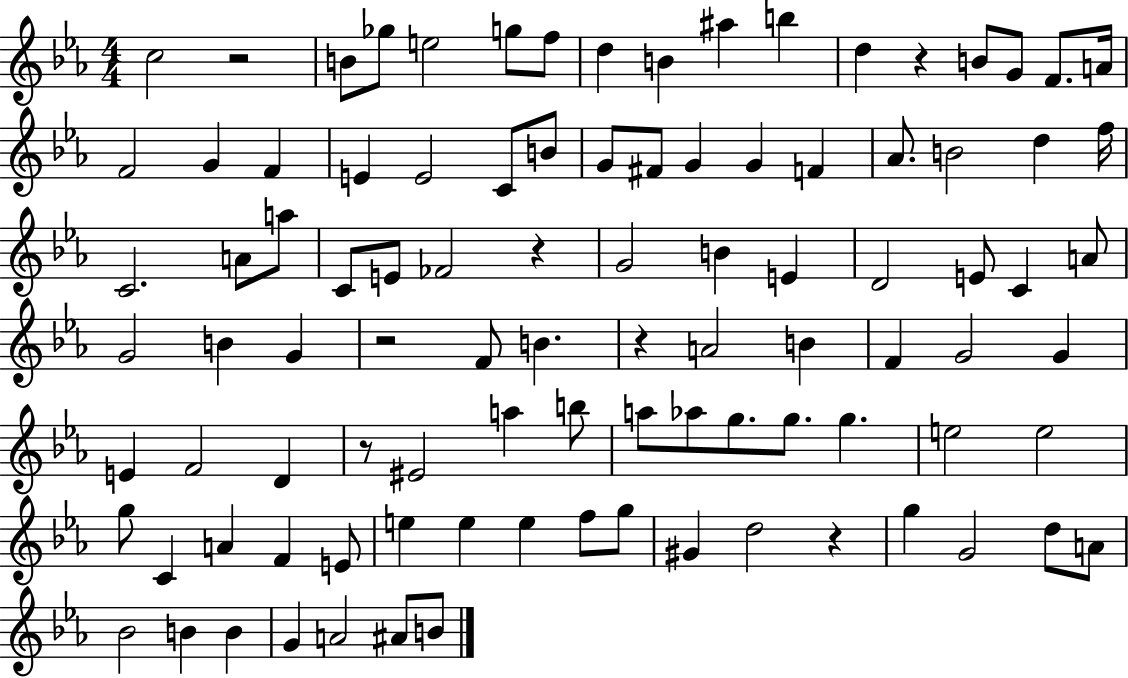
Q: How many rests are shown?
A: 7